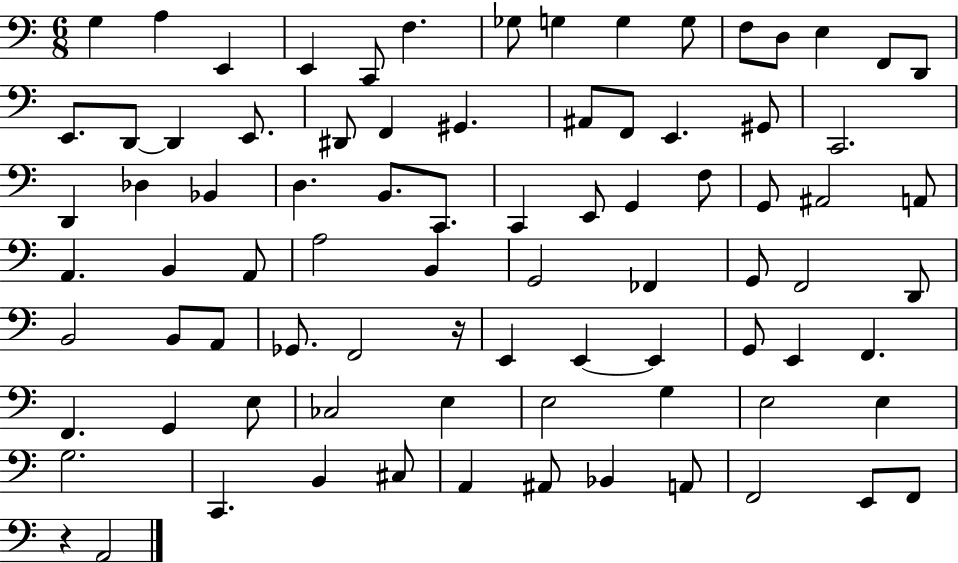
G3/q A3/q E2/q E2/q C2/e F3/q. Gb3/e G3/q G3/q G3/e F3/e D3/e E3/q F2/e D2/e E2/e. D2/e D2/q E2/e. D#2/e F2/q G#2/q. A#2/e F2/e E2/q. G#2/e C2/h. D2/q Db3/q Bb2/q D3/q. B2/e. C2/e. C2/q E2/e G2/q F3/e G2/e A#2/h A2/e A2/q. B2/q A2/e A3/h B2/q G2/h Fb2/q G2/e F2/h D2/e B2/h B2/e A2/e Gb2/e. F2/h R/s E2/q E2/q E2/q G2/e E2/q F2/q. F2/q. G2/q E3/e Cb3/h E3/q E3/h G3/q E3/h E3/q G3/h. C2/q. B2/q C#3/e A2/q A#2/e Bb2/q A2/e F2/h E2/e F2/e R/q A2/h